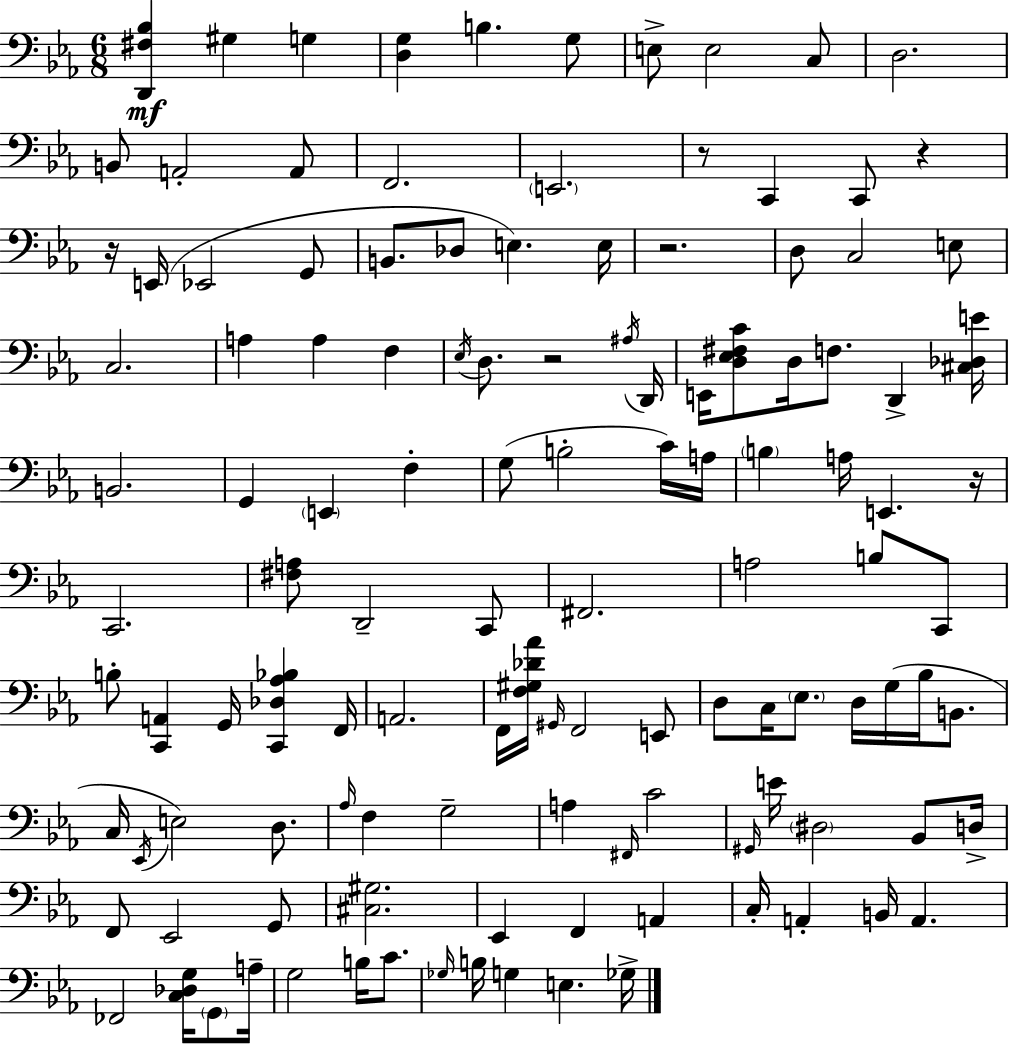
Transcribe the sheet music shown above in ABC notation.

X:1
T:
M:6/8
L:1/8
K:Cm clef=bass
!mf![D,,^F,B,]2 ^G,2 =G,2 | [D,G,]2 =B,3 G, | !accent!=E, =E,4 C, | D,6 |
=B,, .=A,,4 =A,, | F,,6 | =E,,6 | z C,,2 C,, z2 |
z/2 (=E,,/2 _E,,4 G,, | =B,,3/2 _D, =E,3) =E,/2 | z6 | D, C,4 =E, |
C,6 | =A,2 =A,2 F,2 | {/E,/2} D,3/2 z4 {/^A,/2} D,,/2 | =E,,/2 [D,_E,^F,C] D,/2 =F,3/2 !accent!D,,2 [^C,_D,=E]/2 |
=B,,6 | G,,2 =E,,2 .F,2 | (G, .=B,4 C/2) =A,/2 | =B,2 =A,/2 =E,,3 z/2 |
C,,6 | [^F,=A,] !tenuto!D,,4 C,, | ^F,,6 | =A,4 =B, C,, |
.=B, [C,,=A,,]2 G,,/2 [C,,_D,_A,_B,]2 F,,/2 | =A,,6 | F,,/2 [F,^G,_DA]/2 {^G,,/2} F,,4 =E,, | D, C,/2 E,3/2 D,/2 (G,/2 B,/2 =B,,3/2 |
C,/2 {/E,,/2} =E,4) D,3/2 | {A,/2} F,2 !tenuto!G,4 | =A,2 {^F,,/2} C4 | {^G,,/2} =E/2 ^D,4 B,, !accent!=D,/2 |
F,, E,,4 G,, | [^C,^G,]6 | E,,2 F,,2 =A,,2 | .C,/2 .=A,,2 =B,,/2 =A,,3 |
_F,,4 [C,_D,G,]/2 G,, !tenuto!=A,/2 | G,4 =B,/2 C3/2 | {_G,/2} =B,/2 =G,2 =E,3 !accent!_G,/2 |]